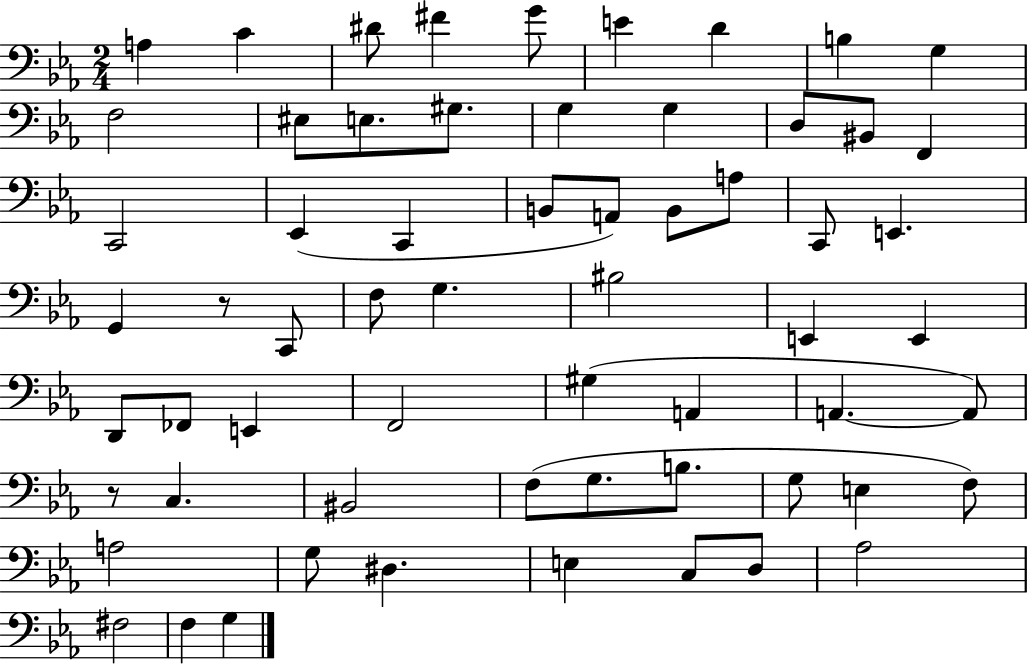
X:1
T:
M:2/4
L:1/8
K:Eb clef=bass
=A,2 C2 | ^D ^F2 G | =E2 D2 | =B,2 G,2 |
F,4 | ^E, =E,3/2 ^G,3/2 | G,2 G,2 | D, ^B,, F,,2 |
C,,4 | (E,,2 C,,2 | =B,, =A,,) =B,, =A, | C,, =E,,3 |
G,,2 z C,, | F, G,3 | ^B,4 | =E,,2 =E,,2 |
D,, _F,, =E,,2 | F,,4 | (^G,2 =A,,2 | =A,,3- =A,,) |
z C,3 | ^B,,4 | (F, G,3/2 =B,3/2 | G, =E,2 F,) |
=A,4 | G, ^D,3 | =E,2 C, D, | A,4 |
^F,4 | F,2 G,2 |]